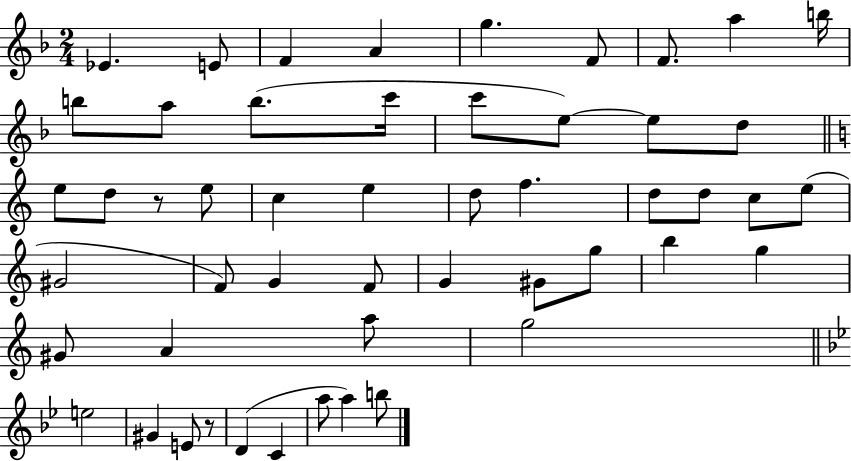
Eb4/q. E4/e F4/q A4/q G5/q. F4/e F4/e. A5/q B5/s B5/e A5/e B5/e. C6/s C6/e E5/e E5/e D5/e E5/e D5/e R/e E5/e C5/q E5/q D5/e F5/q. D5/e D5/e C5/e E5/e G#4/h F4/e G4/q F4/e G4/q G#4/e G5/e B5/q G5/q G#4/e A4/q A5/e G5/h E5/h G#4/q E4/e R/e D4/q C4/q A5/e A5/q B5/e